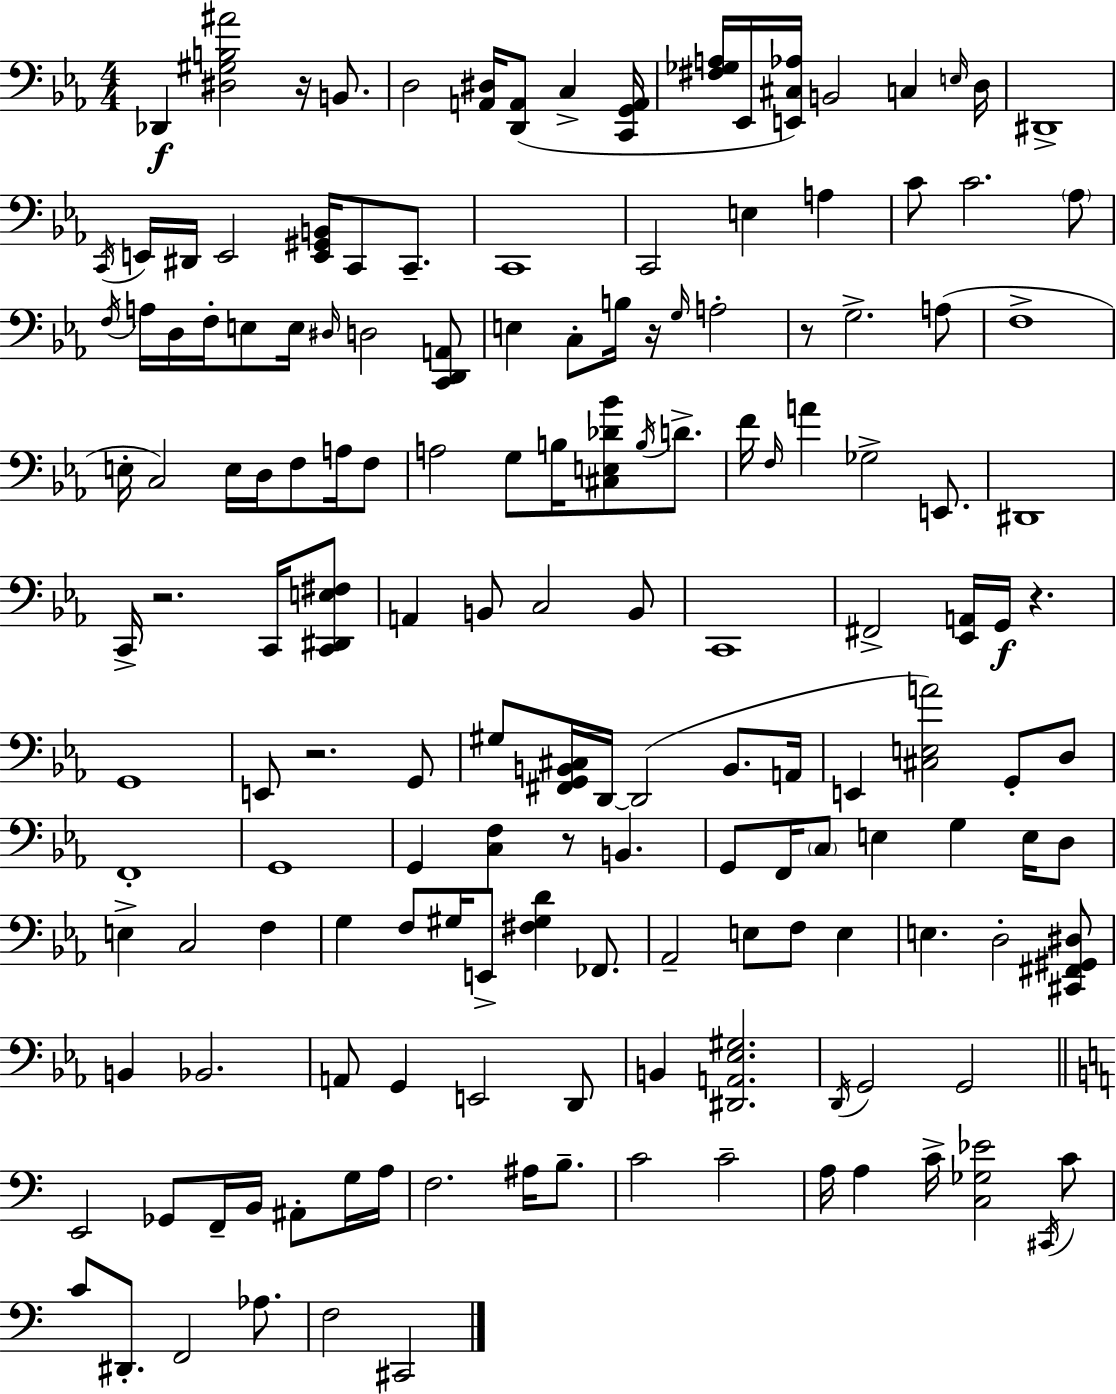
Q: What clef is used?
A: bass